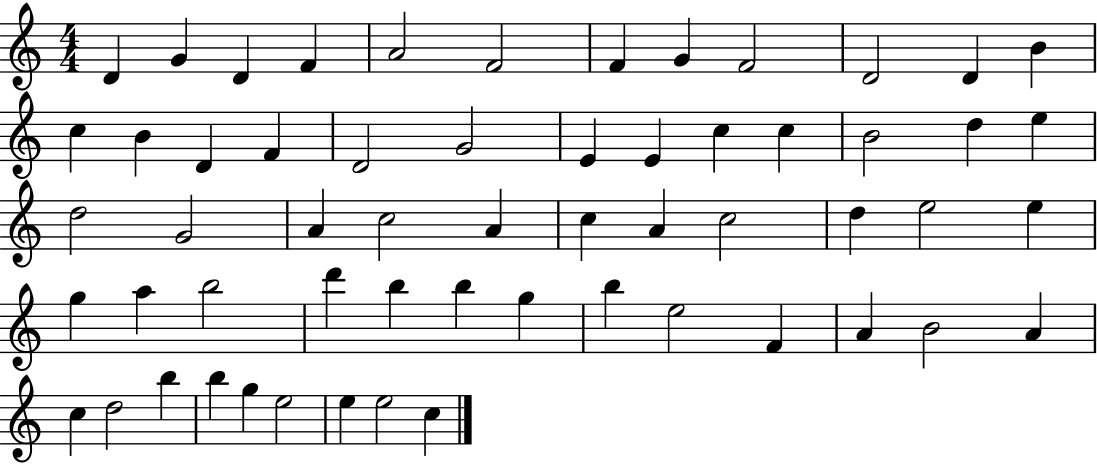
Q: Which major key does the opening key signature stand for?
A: C major